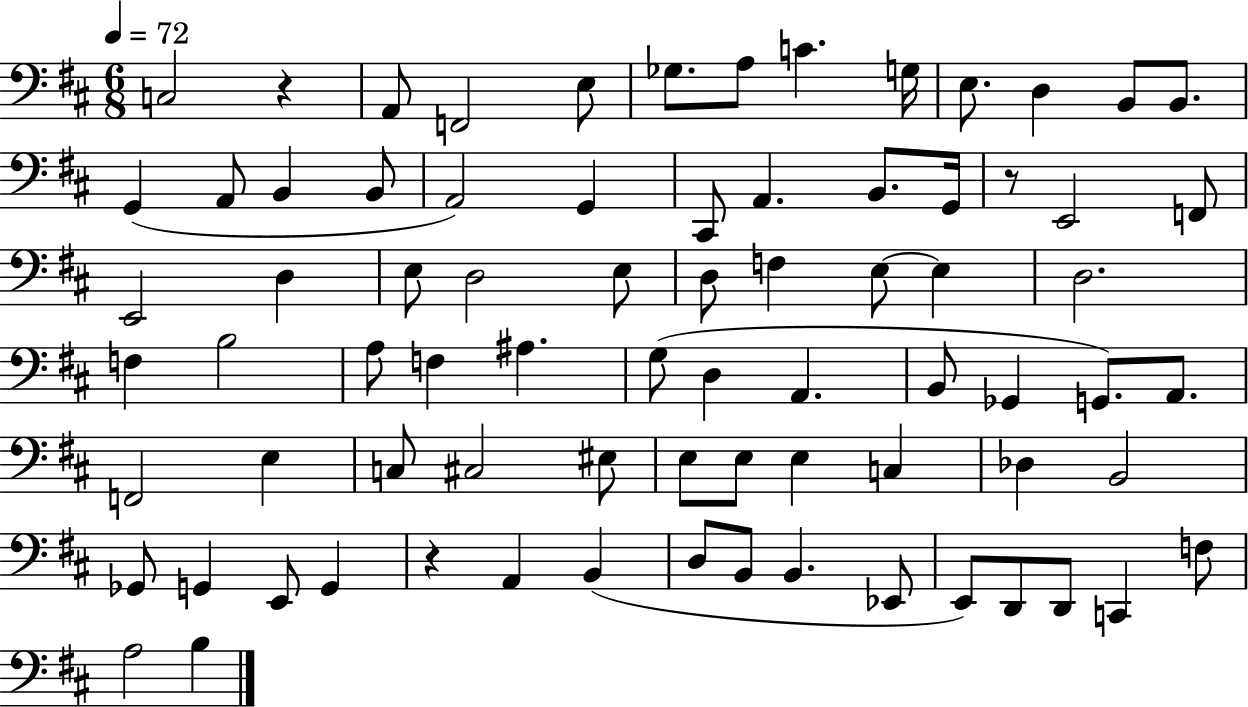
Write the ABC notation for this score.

X:1
T:
M:6/8
L:1/8
Q:1/4=72
K:D clef=bass
=C,4 z2 | A,, =F,,4 E, | _G,3/2 A, =C3 =G,/2 | E,3/2 D,2 B,, B,,3/2 |
(G,,2 A,, B,,2 B,, | A,,4) G,,2 | C,, A,,3 B,,3/2 G,,/2 | z E,,4 =F,, |
E,,4 D,2 | E, D,4 E, | D, =F,2 E,- E,2 | D,6 |
=F,2 B,4 | A, =F,2 ^A,3 | (G, D,2 A,,3 | B,, _G,,2 =G,,3/2) A,,3/2 |
=F,,4 E,2 | =C, ^C,4 ^E, | E, E, E,2 =C,2 | _D,2 B,,4 |
_G,, =G,,2 E,, =G,,2 | z2 A,,2 (B,,2 | D, B,, B,,3 _E,, | E,,) D,, D,, =C,,2 =F, |
A,4 B,2 |]